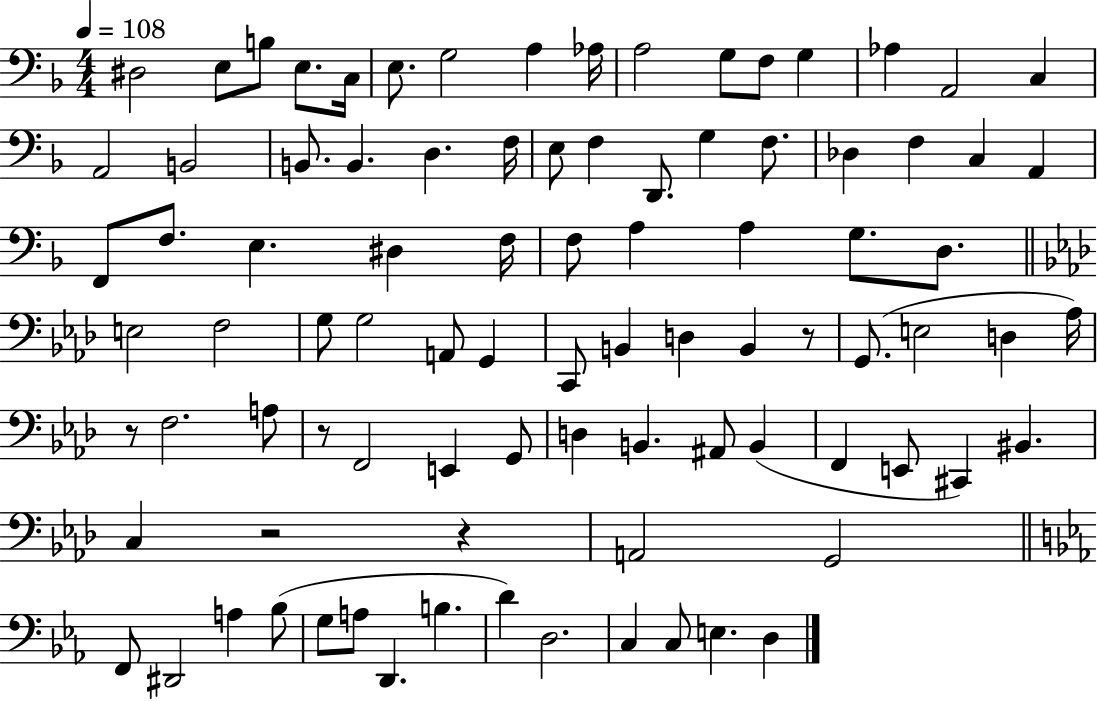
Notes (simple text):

D#3/h E3/e B3/e E3/e. C3/s E3/e. G3/h A3/q Ab3/s A3/h G3/e F3/e G3/q Ab3/q A2/h C3/q A2/h B2/h B2/e. B2/q. D3/q. F3/s E3/e F3/q D2/e. G3/q F3/e. Db3/q F3/q C3/q A2/q F2/e F3/e. E3/q. D#3/q F3/s F3/e A3/q A3/q G3/e. D3/e. E3/h F3/h G3/e G3/h A2/e G2/q C2/e B2/q D3/q B2/q R/e G2/e. E3/h D3/q Ab3/s R/e F3/h. A3/e R/e F2/h E2/q G2/e D3/q B2/q. A#2/e B2/q F2/q E2/e C#2/q B#2/q. C3/q R/h R/q A2/h G2/h F2/e D#2/h A3/q Bb3/e G3/e A3/e D2/q. B3/q. D4/q D3/h. C3/q C3/e E3/q. D3/q